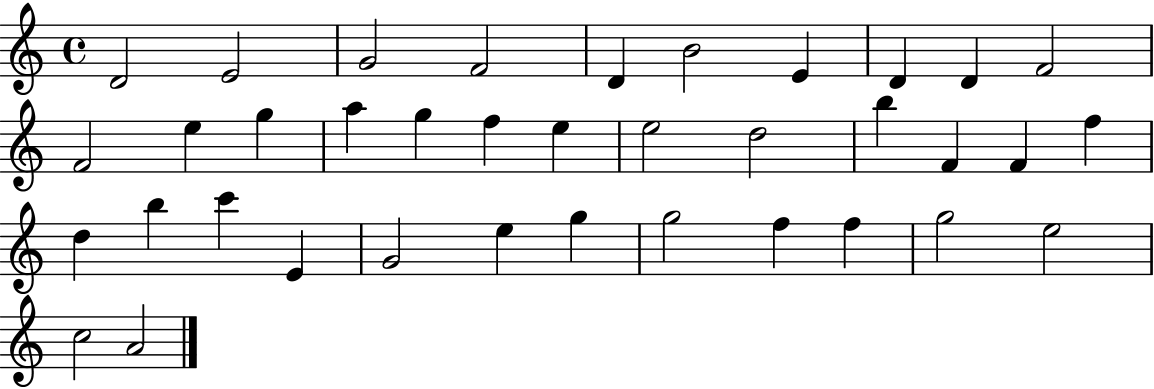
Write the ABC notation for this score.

X:1
T:
M:C
L:1/8
K:C
D4 E4 | G4 F4 | D2 B4 E2 | D2 D2 F4 |
F4 e2 g2 | a2 g2 f2 e2 | e4 d4 | b2 F2 F2 f2 |
d2 b2 c'2 E2 | G4 e2 g2 | g4 f2 f2 | g4 e4 |
c4 A4 |]